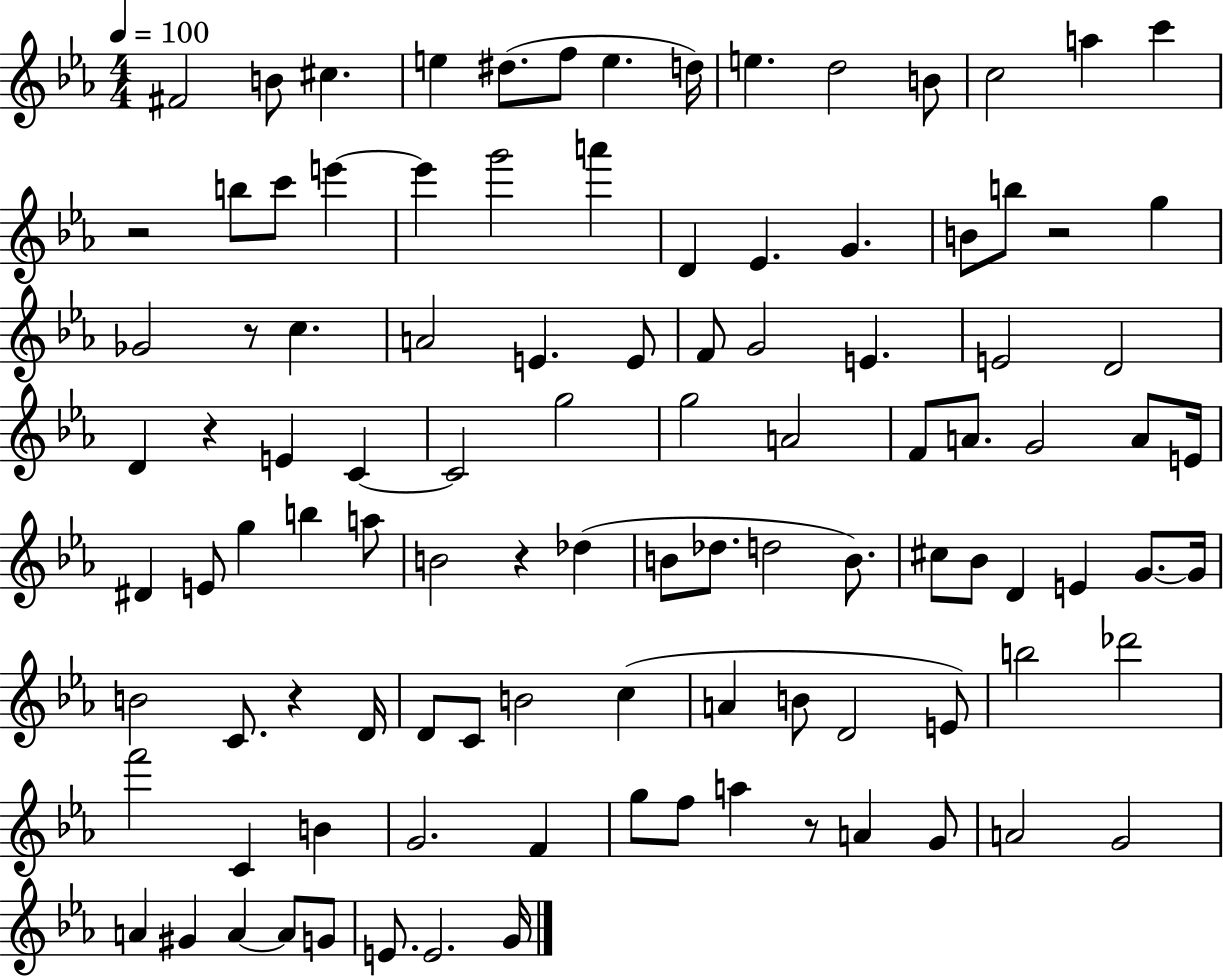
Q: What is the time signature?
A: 4/4